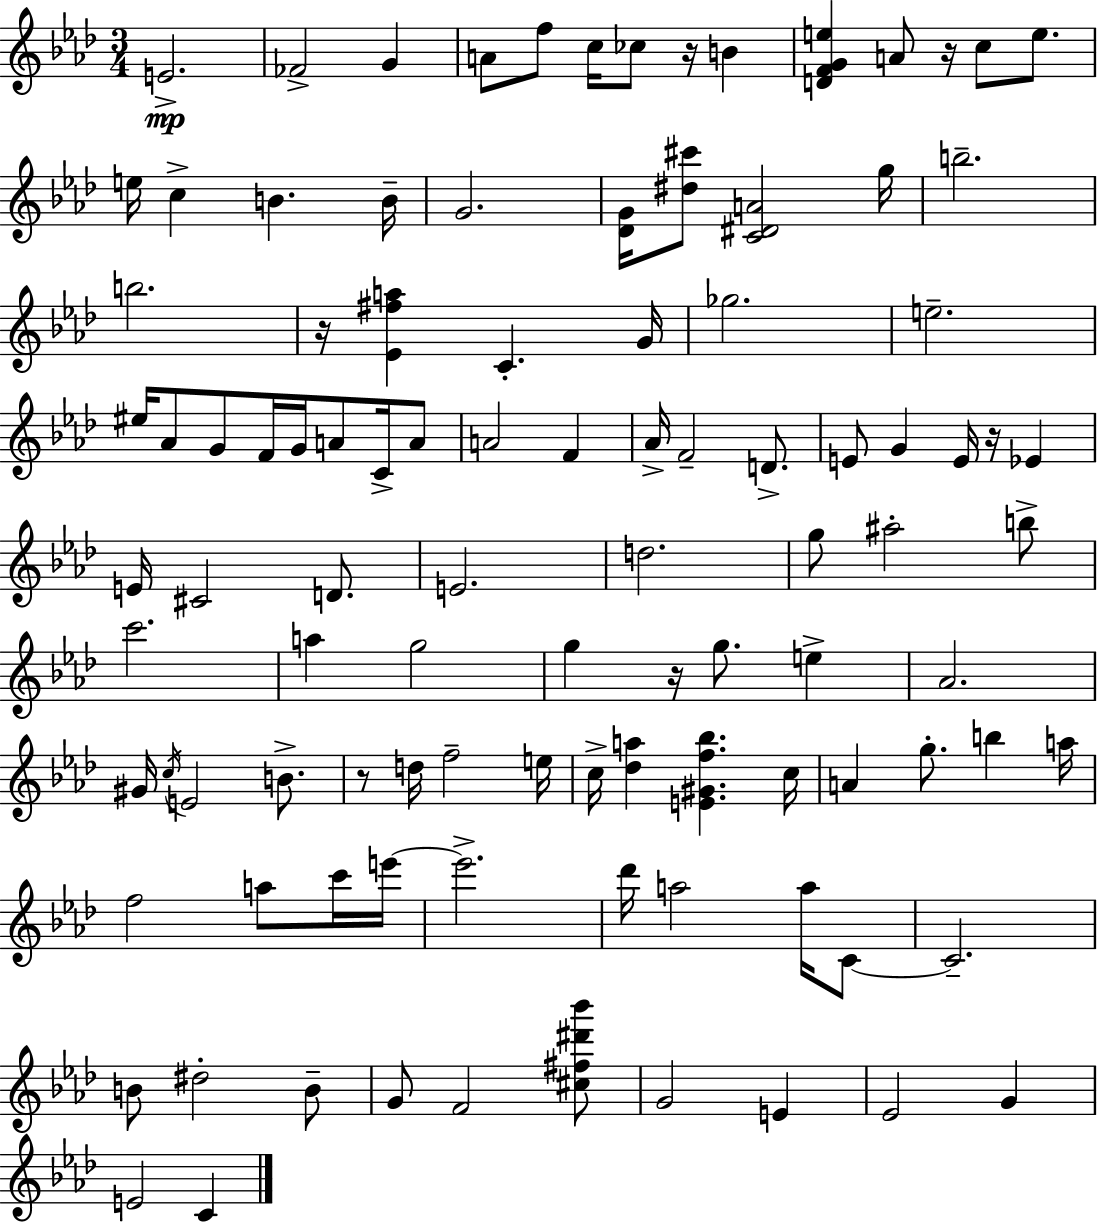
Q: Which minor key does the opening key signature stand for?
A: F minor